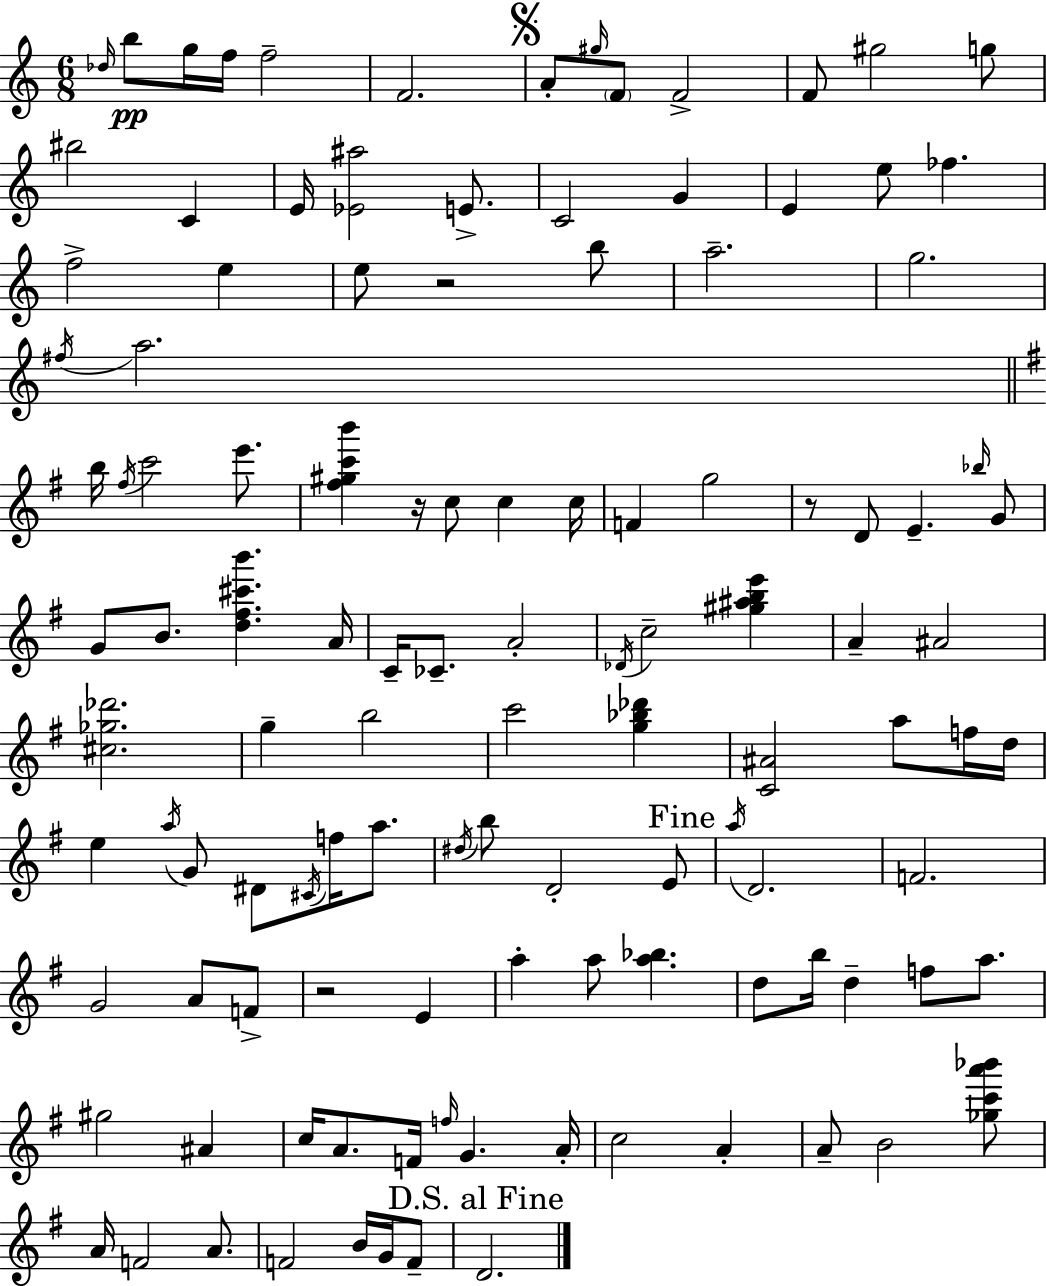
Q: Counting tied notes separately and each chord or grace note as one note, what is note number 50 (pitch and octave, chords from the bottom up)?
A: C4